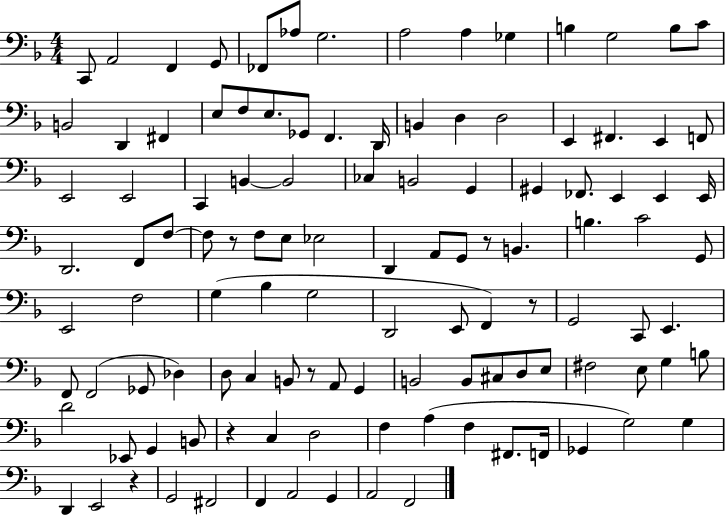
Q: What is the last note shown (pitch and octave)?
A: F2